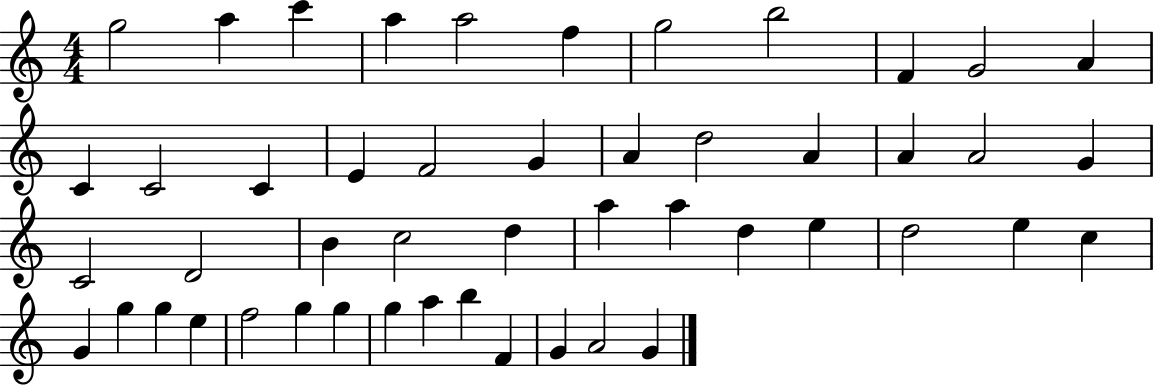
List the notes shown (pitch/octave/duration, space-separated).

G5/h A5/q C6/q A5/q A5/h F5/q G5/h B5/h F4/q G4/h A4/q C4/q C4/h C4/q E4/q F4/h G4/q A4/q D5/h A4/q A4/q A4/h G4/q C4/h D4/h B4/q C5/h D5/q A5/q A5/q D5/q E5/q D5/h E5/q C5/q G4/q G5/q G5/q E5/q F5/h G5/q G5/q G5/q A5/q B5/q F4/q G4/q A4/h G4/q